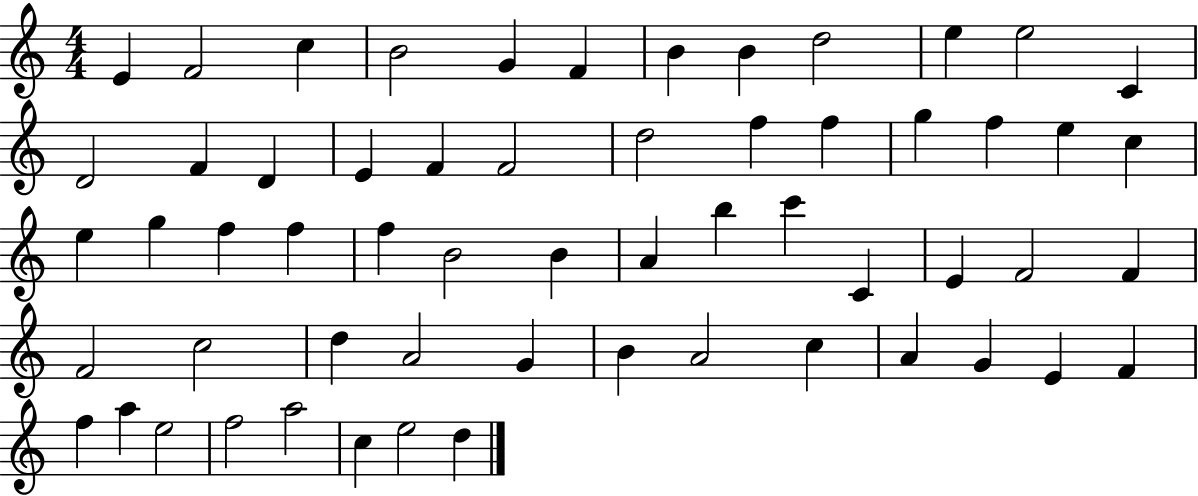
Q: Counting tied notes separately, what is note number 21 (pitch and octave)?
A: F5